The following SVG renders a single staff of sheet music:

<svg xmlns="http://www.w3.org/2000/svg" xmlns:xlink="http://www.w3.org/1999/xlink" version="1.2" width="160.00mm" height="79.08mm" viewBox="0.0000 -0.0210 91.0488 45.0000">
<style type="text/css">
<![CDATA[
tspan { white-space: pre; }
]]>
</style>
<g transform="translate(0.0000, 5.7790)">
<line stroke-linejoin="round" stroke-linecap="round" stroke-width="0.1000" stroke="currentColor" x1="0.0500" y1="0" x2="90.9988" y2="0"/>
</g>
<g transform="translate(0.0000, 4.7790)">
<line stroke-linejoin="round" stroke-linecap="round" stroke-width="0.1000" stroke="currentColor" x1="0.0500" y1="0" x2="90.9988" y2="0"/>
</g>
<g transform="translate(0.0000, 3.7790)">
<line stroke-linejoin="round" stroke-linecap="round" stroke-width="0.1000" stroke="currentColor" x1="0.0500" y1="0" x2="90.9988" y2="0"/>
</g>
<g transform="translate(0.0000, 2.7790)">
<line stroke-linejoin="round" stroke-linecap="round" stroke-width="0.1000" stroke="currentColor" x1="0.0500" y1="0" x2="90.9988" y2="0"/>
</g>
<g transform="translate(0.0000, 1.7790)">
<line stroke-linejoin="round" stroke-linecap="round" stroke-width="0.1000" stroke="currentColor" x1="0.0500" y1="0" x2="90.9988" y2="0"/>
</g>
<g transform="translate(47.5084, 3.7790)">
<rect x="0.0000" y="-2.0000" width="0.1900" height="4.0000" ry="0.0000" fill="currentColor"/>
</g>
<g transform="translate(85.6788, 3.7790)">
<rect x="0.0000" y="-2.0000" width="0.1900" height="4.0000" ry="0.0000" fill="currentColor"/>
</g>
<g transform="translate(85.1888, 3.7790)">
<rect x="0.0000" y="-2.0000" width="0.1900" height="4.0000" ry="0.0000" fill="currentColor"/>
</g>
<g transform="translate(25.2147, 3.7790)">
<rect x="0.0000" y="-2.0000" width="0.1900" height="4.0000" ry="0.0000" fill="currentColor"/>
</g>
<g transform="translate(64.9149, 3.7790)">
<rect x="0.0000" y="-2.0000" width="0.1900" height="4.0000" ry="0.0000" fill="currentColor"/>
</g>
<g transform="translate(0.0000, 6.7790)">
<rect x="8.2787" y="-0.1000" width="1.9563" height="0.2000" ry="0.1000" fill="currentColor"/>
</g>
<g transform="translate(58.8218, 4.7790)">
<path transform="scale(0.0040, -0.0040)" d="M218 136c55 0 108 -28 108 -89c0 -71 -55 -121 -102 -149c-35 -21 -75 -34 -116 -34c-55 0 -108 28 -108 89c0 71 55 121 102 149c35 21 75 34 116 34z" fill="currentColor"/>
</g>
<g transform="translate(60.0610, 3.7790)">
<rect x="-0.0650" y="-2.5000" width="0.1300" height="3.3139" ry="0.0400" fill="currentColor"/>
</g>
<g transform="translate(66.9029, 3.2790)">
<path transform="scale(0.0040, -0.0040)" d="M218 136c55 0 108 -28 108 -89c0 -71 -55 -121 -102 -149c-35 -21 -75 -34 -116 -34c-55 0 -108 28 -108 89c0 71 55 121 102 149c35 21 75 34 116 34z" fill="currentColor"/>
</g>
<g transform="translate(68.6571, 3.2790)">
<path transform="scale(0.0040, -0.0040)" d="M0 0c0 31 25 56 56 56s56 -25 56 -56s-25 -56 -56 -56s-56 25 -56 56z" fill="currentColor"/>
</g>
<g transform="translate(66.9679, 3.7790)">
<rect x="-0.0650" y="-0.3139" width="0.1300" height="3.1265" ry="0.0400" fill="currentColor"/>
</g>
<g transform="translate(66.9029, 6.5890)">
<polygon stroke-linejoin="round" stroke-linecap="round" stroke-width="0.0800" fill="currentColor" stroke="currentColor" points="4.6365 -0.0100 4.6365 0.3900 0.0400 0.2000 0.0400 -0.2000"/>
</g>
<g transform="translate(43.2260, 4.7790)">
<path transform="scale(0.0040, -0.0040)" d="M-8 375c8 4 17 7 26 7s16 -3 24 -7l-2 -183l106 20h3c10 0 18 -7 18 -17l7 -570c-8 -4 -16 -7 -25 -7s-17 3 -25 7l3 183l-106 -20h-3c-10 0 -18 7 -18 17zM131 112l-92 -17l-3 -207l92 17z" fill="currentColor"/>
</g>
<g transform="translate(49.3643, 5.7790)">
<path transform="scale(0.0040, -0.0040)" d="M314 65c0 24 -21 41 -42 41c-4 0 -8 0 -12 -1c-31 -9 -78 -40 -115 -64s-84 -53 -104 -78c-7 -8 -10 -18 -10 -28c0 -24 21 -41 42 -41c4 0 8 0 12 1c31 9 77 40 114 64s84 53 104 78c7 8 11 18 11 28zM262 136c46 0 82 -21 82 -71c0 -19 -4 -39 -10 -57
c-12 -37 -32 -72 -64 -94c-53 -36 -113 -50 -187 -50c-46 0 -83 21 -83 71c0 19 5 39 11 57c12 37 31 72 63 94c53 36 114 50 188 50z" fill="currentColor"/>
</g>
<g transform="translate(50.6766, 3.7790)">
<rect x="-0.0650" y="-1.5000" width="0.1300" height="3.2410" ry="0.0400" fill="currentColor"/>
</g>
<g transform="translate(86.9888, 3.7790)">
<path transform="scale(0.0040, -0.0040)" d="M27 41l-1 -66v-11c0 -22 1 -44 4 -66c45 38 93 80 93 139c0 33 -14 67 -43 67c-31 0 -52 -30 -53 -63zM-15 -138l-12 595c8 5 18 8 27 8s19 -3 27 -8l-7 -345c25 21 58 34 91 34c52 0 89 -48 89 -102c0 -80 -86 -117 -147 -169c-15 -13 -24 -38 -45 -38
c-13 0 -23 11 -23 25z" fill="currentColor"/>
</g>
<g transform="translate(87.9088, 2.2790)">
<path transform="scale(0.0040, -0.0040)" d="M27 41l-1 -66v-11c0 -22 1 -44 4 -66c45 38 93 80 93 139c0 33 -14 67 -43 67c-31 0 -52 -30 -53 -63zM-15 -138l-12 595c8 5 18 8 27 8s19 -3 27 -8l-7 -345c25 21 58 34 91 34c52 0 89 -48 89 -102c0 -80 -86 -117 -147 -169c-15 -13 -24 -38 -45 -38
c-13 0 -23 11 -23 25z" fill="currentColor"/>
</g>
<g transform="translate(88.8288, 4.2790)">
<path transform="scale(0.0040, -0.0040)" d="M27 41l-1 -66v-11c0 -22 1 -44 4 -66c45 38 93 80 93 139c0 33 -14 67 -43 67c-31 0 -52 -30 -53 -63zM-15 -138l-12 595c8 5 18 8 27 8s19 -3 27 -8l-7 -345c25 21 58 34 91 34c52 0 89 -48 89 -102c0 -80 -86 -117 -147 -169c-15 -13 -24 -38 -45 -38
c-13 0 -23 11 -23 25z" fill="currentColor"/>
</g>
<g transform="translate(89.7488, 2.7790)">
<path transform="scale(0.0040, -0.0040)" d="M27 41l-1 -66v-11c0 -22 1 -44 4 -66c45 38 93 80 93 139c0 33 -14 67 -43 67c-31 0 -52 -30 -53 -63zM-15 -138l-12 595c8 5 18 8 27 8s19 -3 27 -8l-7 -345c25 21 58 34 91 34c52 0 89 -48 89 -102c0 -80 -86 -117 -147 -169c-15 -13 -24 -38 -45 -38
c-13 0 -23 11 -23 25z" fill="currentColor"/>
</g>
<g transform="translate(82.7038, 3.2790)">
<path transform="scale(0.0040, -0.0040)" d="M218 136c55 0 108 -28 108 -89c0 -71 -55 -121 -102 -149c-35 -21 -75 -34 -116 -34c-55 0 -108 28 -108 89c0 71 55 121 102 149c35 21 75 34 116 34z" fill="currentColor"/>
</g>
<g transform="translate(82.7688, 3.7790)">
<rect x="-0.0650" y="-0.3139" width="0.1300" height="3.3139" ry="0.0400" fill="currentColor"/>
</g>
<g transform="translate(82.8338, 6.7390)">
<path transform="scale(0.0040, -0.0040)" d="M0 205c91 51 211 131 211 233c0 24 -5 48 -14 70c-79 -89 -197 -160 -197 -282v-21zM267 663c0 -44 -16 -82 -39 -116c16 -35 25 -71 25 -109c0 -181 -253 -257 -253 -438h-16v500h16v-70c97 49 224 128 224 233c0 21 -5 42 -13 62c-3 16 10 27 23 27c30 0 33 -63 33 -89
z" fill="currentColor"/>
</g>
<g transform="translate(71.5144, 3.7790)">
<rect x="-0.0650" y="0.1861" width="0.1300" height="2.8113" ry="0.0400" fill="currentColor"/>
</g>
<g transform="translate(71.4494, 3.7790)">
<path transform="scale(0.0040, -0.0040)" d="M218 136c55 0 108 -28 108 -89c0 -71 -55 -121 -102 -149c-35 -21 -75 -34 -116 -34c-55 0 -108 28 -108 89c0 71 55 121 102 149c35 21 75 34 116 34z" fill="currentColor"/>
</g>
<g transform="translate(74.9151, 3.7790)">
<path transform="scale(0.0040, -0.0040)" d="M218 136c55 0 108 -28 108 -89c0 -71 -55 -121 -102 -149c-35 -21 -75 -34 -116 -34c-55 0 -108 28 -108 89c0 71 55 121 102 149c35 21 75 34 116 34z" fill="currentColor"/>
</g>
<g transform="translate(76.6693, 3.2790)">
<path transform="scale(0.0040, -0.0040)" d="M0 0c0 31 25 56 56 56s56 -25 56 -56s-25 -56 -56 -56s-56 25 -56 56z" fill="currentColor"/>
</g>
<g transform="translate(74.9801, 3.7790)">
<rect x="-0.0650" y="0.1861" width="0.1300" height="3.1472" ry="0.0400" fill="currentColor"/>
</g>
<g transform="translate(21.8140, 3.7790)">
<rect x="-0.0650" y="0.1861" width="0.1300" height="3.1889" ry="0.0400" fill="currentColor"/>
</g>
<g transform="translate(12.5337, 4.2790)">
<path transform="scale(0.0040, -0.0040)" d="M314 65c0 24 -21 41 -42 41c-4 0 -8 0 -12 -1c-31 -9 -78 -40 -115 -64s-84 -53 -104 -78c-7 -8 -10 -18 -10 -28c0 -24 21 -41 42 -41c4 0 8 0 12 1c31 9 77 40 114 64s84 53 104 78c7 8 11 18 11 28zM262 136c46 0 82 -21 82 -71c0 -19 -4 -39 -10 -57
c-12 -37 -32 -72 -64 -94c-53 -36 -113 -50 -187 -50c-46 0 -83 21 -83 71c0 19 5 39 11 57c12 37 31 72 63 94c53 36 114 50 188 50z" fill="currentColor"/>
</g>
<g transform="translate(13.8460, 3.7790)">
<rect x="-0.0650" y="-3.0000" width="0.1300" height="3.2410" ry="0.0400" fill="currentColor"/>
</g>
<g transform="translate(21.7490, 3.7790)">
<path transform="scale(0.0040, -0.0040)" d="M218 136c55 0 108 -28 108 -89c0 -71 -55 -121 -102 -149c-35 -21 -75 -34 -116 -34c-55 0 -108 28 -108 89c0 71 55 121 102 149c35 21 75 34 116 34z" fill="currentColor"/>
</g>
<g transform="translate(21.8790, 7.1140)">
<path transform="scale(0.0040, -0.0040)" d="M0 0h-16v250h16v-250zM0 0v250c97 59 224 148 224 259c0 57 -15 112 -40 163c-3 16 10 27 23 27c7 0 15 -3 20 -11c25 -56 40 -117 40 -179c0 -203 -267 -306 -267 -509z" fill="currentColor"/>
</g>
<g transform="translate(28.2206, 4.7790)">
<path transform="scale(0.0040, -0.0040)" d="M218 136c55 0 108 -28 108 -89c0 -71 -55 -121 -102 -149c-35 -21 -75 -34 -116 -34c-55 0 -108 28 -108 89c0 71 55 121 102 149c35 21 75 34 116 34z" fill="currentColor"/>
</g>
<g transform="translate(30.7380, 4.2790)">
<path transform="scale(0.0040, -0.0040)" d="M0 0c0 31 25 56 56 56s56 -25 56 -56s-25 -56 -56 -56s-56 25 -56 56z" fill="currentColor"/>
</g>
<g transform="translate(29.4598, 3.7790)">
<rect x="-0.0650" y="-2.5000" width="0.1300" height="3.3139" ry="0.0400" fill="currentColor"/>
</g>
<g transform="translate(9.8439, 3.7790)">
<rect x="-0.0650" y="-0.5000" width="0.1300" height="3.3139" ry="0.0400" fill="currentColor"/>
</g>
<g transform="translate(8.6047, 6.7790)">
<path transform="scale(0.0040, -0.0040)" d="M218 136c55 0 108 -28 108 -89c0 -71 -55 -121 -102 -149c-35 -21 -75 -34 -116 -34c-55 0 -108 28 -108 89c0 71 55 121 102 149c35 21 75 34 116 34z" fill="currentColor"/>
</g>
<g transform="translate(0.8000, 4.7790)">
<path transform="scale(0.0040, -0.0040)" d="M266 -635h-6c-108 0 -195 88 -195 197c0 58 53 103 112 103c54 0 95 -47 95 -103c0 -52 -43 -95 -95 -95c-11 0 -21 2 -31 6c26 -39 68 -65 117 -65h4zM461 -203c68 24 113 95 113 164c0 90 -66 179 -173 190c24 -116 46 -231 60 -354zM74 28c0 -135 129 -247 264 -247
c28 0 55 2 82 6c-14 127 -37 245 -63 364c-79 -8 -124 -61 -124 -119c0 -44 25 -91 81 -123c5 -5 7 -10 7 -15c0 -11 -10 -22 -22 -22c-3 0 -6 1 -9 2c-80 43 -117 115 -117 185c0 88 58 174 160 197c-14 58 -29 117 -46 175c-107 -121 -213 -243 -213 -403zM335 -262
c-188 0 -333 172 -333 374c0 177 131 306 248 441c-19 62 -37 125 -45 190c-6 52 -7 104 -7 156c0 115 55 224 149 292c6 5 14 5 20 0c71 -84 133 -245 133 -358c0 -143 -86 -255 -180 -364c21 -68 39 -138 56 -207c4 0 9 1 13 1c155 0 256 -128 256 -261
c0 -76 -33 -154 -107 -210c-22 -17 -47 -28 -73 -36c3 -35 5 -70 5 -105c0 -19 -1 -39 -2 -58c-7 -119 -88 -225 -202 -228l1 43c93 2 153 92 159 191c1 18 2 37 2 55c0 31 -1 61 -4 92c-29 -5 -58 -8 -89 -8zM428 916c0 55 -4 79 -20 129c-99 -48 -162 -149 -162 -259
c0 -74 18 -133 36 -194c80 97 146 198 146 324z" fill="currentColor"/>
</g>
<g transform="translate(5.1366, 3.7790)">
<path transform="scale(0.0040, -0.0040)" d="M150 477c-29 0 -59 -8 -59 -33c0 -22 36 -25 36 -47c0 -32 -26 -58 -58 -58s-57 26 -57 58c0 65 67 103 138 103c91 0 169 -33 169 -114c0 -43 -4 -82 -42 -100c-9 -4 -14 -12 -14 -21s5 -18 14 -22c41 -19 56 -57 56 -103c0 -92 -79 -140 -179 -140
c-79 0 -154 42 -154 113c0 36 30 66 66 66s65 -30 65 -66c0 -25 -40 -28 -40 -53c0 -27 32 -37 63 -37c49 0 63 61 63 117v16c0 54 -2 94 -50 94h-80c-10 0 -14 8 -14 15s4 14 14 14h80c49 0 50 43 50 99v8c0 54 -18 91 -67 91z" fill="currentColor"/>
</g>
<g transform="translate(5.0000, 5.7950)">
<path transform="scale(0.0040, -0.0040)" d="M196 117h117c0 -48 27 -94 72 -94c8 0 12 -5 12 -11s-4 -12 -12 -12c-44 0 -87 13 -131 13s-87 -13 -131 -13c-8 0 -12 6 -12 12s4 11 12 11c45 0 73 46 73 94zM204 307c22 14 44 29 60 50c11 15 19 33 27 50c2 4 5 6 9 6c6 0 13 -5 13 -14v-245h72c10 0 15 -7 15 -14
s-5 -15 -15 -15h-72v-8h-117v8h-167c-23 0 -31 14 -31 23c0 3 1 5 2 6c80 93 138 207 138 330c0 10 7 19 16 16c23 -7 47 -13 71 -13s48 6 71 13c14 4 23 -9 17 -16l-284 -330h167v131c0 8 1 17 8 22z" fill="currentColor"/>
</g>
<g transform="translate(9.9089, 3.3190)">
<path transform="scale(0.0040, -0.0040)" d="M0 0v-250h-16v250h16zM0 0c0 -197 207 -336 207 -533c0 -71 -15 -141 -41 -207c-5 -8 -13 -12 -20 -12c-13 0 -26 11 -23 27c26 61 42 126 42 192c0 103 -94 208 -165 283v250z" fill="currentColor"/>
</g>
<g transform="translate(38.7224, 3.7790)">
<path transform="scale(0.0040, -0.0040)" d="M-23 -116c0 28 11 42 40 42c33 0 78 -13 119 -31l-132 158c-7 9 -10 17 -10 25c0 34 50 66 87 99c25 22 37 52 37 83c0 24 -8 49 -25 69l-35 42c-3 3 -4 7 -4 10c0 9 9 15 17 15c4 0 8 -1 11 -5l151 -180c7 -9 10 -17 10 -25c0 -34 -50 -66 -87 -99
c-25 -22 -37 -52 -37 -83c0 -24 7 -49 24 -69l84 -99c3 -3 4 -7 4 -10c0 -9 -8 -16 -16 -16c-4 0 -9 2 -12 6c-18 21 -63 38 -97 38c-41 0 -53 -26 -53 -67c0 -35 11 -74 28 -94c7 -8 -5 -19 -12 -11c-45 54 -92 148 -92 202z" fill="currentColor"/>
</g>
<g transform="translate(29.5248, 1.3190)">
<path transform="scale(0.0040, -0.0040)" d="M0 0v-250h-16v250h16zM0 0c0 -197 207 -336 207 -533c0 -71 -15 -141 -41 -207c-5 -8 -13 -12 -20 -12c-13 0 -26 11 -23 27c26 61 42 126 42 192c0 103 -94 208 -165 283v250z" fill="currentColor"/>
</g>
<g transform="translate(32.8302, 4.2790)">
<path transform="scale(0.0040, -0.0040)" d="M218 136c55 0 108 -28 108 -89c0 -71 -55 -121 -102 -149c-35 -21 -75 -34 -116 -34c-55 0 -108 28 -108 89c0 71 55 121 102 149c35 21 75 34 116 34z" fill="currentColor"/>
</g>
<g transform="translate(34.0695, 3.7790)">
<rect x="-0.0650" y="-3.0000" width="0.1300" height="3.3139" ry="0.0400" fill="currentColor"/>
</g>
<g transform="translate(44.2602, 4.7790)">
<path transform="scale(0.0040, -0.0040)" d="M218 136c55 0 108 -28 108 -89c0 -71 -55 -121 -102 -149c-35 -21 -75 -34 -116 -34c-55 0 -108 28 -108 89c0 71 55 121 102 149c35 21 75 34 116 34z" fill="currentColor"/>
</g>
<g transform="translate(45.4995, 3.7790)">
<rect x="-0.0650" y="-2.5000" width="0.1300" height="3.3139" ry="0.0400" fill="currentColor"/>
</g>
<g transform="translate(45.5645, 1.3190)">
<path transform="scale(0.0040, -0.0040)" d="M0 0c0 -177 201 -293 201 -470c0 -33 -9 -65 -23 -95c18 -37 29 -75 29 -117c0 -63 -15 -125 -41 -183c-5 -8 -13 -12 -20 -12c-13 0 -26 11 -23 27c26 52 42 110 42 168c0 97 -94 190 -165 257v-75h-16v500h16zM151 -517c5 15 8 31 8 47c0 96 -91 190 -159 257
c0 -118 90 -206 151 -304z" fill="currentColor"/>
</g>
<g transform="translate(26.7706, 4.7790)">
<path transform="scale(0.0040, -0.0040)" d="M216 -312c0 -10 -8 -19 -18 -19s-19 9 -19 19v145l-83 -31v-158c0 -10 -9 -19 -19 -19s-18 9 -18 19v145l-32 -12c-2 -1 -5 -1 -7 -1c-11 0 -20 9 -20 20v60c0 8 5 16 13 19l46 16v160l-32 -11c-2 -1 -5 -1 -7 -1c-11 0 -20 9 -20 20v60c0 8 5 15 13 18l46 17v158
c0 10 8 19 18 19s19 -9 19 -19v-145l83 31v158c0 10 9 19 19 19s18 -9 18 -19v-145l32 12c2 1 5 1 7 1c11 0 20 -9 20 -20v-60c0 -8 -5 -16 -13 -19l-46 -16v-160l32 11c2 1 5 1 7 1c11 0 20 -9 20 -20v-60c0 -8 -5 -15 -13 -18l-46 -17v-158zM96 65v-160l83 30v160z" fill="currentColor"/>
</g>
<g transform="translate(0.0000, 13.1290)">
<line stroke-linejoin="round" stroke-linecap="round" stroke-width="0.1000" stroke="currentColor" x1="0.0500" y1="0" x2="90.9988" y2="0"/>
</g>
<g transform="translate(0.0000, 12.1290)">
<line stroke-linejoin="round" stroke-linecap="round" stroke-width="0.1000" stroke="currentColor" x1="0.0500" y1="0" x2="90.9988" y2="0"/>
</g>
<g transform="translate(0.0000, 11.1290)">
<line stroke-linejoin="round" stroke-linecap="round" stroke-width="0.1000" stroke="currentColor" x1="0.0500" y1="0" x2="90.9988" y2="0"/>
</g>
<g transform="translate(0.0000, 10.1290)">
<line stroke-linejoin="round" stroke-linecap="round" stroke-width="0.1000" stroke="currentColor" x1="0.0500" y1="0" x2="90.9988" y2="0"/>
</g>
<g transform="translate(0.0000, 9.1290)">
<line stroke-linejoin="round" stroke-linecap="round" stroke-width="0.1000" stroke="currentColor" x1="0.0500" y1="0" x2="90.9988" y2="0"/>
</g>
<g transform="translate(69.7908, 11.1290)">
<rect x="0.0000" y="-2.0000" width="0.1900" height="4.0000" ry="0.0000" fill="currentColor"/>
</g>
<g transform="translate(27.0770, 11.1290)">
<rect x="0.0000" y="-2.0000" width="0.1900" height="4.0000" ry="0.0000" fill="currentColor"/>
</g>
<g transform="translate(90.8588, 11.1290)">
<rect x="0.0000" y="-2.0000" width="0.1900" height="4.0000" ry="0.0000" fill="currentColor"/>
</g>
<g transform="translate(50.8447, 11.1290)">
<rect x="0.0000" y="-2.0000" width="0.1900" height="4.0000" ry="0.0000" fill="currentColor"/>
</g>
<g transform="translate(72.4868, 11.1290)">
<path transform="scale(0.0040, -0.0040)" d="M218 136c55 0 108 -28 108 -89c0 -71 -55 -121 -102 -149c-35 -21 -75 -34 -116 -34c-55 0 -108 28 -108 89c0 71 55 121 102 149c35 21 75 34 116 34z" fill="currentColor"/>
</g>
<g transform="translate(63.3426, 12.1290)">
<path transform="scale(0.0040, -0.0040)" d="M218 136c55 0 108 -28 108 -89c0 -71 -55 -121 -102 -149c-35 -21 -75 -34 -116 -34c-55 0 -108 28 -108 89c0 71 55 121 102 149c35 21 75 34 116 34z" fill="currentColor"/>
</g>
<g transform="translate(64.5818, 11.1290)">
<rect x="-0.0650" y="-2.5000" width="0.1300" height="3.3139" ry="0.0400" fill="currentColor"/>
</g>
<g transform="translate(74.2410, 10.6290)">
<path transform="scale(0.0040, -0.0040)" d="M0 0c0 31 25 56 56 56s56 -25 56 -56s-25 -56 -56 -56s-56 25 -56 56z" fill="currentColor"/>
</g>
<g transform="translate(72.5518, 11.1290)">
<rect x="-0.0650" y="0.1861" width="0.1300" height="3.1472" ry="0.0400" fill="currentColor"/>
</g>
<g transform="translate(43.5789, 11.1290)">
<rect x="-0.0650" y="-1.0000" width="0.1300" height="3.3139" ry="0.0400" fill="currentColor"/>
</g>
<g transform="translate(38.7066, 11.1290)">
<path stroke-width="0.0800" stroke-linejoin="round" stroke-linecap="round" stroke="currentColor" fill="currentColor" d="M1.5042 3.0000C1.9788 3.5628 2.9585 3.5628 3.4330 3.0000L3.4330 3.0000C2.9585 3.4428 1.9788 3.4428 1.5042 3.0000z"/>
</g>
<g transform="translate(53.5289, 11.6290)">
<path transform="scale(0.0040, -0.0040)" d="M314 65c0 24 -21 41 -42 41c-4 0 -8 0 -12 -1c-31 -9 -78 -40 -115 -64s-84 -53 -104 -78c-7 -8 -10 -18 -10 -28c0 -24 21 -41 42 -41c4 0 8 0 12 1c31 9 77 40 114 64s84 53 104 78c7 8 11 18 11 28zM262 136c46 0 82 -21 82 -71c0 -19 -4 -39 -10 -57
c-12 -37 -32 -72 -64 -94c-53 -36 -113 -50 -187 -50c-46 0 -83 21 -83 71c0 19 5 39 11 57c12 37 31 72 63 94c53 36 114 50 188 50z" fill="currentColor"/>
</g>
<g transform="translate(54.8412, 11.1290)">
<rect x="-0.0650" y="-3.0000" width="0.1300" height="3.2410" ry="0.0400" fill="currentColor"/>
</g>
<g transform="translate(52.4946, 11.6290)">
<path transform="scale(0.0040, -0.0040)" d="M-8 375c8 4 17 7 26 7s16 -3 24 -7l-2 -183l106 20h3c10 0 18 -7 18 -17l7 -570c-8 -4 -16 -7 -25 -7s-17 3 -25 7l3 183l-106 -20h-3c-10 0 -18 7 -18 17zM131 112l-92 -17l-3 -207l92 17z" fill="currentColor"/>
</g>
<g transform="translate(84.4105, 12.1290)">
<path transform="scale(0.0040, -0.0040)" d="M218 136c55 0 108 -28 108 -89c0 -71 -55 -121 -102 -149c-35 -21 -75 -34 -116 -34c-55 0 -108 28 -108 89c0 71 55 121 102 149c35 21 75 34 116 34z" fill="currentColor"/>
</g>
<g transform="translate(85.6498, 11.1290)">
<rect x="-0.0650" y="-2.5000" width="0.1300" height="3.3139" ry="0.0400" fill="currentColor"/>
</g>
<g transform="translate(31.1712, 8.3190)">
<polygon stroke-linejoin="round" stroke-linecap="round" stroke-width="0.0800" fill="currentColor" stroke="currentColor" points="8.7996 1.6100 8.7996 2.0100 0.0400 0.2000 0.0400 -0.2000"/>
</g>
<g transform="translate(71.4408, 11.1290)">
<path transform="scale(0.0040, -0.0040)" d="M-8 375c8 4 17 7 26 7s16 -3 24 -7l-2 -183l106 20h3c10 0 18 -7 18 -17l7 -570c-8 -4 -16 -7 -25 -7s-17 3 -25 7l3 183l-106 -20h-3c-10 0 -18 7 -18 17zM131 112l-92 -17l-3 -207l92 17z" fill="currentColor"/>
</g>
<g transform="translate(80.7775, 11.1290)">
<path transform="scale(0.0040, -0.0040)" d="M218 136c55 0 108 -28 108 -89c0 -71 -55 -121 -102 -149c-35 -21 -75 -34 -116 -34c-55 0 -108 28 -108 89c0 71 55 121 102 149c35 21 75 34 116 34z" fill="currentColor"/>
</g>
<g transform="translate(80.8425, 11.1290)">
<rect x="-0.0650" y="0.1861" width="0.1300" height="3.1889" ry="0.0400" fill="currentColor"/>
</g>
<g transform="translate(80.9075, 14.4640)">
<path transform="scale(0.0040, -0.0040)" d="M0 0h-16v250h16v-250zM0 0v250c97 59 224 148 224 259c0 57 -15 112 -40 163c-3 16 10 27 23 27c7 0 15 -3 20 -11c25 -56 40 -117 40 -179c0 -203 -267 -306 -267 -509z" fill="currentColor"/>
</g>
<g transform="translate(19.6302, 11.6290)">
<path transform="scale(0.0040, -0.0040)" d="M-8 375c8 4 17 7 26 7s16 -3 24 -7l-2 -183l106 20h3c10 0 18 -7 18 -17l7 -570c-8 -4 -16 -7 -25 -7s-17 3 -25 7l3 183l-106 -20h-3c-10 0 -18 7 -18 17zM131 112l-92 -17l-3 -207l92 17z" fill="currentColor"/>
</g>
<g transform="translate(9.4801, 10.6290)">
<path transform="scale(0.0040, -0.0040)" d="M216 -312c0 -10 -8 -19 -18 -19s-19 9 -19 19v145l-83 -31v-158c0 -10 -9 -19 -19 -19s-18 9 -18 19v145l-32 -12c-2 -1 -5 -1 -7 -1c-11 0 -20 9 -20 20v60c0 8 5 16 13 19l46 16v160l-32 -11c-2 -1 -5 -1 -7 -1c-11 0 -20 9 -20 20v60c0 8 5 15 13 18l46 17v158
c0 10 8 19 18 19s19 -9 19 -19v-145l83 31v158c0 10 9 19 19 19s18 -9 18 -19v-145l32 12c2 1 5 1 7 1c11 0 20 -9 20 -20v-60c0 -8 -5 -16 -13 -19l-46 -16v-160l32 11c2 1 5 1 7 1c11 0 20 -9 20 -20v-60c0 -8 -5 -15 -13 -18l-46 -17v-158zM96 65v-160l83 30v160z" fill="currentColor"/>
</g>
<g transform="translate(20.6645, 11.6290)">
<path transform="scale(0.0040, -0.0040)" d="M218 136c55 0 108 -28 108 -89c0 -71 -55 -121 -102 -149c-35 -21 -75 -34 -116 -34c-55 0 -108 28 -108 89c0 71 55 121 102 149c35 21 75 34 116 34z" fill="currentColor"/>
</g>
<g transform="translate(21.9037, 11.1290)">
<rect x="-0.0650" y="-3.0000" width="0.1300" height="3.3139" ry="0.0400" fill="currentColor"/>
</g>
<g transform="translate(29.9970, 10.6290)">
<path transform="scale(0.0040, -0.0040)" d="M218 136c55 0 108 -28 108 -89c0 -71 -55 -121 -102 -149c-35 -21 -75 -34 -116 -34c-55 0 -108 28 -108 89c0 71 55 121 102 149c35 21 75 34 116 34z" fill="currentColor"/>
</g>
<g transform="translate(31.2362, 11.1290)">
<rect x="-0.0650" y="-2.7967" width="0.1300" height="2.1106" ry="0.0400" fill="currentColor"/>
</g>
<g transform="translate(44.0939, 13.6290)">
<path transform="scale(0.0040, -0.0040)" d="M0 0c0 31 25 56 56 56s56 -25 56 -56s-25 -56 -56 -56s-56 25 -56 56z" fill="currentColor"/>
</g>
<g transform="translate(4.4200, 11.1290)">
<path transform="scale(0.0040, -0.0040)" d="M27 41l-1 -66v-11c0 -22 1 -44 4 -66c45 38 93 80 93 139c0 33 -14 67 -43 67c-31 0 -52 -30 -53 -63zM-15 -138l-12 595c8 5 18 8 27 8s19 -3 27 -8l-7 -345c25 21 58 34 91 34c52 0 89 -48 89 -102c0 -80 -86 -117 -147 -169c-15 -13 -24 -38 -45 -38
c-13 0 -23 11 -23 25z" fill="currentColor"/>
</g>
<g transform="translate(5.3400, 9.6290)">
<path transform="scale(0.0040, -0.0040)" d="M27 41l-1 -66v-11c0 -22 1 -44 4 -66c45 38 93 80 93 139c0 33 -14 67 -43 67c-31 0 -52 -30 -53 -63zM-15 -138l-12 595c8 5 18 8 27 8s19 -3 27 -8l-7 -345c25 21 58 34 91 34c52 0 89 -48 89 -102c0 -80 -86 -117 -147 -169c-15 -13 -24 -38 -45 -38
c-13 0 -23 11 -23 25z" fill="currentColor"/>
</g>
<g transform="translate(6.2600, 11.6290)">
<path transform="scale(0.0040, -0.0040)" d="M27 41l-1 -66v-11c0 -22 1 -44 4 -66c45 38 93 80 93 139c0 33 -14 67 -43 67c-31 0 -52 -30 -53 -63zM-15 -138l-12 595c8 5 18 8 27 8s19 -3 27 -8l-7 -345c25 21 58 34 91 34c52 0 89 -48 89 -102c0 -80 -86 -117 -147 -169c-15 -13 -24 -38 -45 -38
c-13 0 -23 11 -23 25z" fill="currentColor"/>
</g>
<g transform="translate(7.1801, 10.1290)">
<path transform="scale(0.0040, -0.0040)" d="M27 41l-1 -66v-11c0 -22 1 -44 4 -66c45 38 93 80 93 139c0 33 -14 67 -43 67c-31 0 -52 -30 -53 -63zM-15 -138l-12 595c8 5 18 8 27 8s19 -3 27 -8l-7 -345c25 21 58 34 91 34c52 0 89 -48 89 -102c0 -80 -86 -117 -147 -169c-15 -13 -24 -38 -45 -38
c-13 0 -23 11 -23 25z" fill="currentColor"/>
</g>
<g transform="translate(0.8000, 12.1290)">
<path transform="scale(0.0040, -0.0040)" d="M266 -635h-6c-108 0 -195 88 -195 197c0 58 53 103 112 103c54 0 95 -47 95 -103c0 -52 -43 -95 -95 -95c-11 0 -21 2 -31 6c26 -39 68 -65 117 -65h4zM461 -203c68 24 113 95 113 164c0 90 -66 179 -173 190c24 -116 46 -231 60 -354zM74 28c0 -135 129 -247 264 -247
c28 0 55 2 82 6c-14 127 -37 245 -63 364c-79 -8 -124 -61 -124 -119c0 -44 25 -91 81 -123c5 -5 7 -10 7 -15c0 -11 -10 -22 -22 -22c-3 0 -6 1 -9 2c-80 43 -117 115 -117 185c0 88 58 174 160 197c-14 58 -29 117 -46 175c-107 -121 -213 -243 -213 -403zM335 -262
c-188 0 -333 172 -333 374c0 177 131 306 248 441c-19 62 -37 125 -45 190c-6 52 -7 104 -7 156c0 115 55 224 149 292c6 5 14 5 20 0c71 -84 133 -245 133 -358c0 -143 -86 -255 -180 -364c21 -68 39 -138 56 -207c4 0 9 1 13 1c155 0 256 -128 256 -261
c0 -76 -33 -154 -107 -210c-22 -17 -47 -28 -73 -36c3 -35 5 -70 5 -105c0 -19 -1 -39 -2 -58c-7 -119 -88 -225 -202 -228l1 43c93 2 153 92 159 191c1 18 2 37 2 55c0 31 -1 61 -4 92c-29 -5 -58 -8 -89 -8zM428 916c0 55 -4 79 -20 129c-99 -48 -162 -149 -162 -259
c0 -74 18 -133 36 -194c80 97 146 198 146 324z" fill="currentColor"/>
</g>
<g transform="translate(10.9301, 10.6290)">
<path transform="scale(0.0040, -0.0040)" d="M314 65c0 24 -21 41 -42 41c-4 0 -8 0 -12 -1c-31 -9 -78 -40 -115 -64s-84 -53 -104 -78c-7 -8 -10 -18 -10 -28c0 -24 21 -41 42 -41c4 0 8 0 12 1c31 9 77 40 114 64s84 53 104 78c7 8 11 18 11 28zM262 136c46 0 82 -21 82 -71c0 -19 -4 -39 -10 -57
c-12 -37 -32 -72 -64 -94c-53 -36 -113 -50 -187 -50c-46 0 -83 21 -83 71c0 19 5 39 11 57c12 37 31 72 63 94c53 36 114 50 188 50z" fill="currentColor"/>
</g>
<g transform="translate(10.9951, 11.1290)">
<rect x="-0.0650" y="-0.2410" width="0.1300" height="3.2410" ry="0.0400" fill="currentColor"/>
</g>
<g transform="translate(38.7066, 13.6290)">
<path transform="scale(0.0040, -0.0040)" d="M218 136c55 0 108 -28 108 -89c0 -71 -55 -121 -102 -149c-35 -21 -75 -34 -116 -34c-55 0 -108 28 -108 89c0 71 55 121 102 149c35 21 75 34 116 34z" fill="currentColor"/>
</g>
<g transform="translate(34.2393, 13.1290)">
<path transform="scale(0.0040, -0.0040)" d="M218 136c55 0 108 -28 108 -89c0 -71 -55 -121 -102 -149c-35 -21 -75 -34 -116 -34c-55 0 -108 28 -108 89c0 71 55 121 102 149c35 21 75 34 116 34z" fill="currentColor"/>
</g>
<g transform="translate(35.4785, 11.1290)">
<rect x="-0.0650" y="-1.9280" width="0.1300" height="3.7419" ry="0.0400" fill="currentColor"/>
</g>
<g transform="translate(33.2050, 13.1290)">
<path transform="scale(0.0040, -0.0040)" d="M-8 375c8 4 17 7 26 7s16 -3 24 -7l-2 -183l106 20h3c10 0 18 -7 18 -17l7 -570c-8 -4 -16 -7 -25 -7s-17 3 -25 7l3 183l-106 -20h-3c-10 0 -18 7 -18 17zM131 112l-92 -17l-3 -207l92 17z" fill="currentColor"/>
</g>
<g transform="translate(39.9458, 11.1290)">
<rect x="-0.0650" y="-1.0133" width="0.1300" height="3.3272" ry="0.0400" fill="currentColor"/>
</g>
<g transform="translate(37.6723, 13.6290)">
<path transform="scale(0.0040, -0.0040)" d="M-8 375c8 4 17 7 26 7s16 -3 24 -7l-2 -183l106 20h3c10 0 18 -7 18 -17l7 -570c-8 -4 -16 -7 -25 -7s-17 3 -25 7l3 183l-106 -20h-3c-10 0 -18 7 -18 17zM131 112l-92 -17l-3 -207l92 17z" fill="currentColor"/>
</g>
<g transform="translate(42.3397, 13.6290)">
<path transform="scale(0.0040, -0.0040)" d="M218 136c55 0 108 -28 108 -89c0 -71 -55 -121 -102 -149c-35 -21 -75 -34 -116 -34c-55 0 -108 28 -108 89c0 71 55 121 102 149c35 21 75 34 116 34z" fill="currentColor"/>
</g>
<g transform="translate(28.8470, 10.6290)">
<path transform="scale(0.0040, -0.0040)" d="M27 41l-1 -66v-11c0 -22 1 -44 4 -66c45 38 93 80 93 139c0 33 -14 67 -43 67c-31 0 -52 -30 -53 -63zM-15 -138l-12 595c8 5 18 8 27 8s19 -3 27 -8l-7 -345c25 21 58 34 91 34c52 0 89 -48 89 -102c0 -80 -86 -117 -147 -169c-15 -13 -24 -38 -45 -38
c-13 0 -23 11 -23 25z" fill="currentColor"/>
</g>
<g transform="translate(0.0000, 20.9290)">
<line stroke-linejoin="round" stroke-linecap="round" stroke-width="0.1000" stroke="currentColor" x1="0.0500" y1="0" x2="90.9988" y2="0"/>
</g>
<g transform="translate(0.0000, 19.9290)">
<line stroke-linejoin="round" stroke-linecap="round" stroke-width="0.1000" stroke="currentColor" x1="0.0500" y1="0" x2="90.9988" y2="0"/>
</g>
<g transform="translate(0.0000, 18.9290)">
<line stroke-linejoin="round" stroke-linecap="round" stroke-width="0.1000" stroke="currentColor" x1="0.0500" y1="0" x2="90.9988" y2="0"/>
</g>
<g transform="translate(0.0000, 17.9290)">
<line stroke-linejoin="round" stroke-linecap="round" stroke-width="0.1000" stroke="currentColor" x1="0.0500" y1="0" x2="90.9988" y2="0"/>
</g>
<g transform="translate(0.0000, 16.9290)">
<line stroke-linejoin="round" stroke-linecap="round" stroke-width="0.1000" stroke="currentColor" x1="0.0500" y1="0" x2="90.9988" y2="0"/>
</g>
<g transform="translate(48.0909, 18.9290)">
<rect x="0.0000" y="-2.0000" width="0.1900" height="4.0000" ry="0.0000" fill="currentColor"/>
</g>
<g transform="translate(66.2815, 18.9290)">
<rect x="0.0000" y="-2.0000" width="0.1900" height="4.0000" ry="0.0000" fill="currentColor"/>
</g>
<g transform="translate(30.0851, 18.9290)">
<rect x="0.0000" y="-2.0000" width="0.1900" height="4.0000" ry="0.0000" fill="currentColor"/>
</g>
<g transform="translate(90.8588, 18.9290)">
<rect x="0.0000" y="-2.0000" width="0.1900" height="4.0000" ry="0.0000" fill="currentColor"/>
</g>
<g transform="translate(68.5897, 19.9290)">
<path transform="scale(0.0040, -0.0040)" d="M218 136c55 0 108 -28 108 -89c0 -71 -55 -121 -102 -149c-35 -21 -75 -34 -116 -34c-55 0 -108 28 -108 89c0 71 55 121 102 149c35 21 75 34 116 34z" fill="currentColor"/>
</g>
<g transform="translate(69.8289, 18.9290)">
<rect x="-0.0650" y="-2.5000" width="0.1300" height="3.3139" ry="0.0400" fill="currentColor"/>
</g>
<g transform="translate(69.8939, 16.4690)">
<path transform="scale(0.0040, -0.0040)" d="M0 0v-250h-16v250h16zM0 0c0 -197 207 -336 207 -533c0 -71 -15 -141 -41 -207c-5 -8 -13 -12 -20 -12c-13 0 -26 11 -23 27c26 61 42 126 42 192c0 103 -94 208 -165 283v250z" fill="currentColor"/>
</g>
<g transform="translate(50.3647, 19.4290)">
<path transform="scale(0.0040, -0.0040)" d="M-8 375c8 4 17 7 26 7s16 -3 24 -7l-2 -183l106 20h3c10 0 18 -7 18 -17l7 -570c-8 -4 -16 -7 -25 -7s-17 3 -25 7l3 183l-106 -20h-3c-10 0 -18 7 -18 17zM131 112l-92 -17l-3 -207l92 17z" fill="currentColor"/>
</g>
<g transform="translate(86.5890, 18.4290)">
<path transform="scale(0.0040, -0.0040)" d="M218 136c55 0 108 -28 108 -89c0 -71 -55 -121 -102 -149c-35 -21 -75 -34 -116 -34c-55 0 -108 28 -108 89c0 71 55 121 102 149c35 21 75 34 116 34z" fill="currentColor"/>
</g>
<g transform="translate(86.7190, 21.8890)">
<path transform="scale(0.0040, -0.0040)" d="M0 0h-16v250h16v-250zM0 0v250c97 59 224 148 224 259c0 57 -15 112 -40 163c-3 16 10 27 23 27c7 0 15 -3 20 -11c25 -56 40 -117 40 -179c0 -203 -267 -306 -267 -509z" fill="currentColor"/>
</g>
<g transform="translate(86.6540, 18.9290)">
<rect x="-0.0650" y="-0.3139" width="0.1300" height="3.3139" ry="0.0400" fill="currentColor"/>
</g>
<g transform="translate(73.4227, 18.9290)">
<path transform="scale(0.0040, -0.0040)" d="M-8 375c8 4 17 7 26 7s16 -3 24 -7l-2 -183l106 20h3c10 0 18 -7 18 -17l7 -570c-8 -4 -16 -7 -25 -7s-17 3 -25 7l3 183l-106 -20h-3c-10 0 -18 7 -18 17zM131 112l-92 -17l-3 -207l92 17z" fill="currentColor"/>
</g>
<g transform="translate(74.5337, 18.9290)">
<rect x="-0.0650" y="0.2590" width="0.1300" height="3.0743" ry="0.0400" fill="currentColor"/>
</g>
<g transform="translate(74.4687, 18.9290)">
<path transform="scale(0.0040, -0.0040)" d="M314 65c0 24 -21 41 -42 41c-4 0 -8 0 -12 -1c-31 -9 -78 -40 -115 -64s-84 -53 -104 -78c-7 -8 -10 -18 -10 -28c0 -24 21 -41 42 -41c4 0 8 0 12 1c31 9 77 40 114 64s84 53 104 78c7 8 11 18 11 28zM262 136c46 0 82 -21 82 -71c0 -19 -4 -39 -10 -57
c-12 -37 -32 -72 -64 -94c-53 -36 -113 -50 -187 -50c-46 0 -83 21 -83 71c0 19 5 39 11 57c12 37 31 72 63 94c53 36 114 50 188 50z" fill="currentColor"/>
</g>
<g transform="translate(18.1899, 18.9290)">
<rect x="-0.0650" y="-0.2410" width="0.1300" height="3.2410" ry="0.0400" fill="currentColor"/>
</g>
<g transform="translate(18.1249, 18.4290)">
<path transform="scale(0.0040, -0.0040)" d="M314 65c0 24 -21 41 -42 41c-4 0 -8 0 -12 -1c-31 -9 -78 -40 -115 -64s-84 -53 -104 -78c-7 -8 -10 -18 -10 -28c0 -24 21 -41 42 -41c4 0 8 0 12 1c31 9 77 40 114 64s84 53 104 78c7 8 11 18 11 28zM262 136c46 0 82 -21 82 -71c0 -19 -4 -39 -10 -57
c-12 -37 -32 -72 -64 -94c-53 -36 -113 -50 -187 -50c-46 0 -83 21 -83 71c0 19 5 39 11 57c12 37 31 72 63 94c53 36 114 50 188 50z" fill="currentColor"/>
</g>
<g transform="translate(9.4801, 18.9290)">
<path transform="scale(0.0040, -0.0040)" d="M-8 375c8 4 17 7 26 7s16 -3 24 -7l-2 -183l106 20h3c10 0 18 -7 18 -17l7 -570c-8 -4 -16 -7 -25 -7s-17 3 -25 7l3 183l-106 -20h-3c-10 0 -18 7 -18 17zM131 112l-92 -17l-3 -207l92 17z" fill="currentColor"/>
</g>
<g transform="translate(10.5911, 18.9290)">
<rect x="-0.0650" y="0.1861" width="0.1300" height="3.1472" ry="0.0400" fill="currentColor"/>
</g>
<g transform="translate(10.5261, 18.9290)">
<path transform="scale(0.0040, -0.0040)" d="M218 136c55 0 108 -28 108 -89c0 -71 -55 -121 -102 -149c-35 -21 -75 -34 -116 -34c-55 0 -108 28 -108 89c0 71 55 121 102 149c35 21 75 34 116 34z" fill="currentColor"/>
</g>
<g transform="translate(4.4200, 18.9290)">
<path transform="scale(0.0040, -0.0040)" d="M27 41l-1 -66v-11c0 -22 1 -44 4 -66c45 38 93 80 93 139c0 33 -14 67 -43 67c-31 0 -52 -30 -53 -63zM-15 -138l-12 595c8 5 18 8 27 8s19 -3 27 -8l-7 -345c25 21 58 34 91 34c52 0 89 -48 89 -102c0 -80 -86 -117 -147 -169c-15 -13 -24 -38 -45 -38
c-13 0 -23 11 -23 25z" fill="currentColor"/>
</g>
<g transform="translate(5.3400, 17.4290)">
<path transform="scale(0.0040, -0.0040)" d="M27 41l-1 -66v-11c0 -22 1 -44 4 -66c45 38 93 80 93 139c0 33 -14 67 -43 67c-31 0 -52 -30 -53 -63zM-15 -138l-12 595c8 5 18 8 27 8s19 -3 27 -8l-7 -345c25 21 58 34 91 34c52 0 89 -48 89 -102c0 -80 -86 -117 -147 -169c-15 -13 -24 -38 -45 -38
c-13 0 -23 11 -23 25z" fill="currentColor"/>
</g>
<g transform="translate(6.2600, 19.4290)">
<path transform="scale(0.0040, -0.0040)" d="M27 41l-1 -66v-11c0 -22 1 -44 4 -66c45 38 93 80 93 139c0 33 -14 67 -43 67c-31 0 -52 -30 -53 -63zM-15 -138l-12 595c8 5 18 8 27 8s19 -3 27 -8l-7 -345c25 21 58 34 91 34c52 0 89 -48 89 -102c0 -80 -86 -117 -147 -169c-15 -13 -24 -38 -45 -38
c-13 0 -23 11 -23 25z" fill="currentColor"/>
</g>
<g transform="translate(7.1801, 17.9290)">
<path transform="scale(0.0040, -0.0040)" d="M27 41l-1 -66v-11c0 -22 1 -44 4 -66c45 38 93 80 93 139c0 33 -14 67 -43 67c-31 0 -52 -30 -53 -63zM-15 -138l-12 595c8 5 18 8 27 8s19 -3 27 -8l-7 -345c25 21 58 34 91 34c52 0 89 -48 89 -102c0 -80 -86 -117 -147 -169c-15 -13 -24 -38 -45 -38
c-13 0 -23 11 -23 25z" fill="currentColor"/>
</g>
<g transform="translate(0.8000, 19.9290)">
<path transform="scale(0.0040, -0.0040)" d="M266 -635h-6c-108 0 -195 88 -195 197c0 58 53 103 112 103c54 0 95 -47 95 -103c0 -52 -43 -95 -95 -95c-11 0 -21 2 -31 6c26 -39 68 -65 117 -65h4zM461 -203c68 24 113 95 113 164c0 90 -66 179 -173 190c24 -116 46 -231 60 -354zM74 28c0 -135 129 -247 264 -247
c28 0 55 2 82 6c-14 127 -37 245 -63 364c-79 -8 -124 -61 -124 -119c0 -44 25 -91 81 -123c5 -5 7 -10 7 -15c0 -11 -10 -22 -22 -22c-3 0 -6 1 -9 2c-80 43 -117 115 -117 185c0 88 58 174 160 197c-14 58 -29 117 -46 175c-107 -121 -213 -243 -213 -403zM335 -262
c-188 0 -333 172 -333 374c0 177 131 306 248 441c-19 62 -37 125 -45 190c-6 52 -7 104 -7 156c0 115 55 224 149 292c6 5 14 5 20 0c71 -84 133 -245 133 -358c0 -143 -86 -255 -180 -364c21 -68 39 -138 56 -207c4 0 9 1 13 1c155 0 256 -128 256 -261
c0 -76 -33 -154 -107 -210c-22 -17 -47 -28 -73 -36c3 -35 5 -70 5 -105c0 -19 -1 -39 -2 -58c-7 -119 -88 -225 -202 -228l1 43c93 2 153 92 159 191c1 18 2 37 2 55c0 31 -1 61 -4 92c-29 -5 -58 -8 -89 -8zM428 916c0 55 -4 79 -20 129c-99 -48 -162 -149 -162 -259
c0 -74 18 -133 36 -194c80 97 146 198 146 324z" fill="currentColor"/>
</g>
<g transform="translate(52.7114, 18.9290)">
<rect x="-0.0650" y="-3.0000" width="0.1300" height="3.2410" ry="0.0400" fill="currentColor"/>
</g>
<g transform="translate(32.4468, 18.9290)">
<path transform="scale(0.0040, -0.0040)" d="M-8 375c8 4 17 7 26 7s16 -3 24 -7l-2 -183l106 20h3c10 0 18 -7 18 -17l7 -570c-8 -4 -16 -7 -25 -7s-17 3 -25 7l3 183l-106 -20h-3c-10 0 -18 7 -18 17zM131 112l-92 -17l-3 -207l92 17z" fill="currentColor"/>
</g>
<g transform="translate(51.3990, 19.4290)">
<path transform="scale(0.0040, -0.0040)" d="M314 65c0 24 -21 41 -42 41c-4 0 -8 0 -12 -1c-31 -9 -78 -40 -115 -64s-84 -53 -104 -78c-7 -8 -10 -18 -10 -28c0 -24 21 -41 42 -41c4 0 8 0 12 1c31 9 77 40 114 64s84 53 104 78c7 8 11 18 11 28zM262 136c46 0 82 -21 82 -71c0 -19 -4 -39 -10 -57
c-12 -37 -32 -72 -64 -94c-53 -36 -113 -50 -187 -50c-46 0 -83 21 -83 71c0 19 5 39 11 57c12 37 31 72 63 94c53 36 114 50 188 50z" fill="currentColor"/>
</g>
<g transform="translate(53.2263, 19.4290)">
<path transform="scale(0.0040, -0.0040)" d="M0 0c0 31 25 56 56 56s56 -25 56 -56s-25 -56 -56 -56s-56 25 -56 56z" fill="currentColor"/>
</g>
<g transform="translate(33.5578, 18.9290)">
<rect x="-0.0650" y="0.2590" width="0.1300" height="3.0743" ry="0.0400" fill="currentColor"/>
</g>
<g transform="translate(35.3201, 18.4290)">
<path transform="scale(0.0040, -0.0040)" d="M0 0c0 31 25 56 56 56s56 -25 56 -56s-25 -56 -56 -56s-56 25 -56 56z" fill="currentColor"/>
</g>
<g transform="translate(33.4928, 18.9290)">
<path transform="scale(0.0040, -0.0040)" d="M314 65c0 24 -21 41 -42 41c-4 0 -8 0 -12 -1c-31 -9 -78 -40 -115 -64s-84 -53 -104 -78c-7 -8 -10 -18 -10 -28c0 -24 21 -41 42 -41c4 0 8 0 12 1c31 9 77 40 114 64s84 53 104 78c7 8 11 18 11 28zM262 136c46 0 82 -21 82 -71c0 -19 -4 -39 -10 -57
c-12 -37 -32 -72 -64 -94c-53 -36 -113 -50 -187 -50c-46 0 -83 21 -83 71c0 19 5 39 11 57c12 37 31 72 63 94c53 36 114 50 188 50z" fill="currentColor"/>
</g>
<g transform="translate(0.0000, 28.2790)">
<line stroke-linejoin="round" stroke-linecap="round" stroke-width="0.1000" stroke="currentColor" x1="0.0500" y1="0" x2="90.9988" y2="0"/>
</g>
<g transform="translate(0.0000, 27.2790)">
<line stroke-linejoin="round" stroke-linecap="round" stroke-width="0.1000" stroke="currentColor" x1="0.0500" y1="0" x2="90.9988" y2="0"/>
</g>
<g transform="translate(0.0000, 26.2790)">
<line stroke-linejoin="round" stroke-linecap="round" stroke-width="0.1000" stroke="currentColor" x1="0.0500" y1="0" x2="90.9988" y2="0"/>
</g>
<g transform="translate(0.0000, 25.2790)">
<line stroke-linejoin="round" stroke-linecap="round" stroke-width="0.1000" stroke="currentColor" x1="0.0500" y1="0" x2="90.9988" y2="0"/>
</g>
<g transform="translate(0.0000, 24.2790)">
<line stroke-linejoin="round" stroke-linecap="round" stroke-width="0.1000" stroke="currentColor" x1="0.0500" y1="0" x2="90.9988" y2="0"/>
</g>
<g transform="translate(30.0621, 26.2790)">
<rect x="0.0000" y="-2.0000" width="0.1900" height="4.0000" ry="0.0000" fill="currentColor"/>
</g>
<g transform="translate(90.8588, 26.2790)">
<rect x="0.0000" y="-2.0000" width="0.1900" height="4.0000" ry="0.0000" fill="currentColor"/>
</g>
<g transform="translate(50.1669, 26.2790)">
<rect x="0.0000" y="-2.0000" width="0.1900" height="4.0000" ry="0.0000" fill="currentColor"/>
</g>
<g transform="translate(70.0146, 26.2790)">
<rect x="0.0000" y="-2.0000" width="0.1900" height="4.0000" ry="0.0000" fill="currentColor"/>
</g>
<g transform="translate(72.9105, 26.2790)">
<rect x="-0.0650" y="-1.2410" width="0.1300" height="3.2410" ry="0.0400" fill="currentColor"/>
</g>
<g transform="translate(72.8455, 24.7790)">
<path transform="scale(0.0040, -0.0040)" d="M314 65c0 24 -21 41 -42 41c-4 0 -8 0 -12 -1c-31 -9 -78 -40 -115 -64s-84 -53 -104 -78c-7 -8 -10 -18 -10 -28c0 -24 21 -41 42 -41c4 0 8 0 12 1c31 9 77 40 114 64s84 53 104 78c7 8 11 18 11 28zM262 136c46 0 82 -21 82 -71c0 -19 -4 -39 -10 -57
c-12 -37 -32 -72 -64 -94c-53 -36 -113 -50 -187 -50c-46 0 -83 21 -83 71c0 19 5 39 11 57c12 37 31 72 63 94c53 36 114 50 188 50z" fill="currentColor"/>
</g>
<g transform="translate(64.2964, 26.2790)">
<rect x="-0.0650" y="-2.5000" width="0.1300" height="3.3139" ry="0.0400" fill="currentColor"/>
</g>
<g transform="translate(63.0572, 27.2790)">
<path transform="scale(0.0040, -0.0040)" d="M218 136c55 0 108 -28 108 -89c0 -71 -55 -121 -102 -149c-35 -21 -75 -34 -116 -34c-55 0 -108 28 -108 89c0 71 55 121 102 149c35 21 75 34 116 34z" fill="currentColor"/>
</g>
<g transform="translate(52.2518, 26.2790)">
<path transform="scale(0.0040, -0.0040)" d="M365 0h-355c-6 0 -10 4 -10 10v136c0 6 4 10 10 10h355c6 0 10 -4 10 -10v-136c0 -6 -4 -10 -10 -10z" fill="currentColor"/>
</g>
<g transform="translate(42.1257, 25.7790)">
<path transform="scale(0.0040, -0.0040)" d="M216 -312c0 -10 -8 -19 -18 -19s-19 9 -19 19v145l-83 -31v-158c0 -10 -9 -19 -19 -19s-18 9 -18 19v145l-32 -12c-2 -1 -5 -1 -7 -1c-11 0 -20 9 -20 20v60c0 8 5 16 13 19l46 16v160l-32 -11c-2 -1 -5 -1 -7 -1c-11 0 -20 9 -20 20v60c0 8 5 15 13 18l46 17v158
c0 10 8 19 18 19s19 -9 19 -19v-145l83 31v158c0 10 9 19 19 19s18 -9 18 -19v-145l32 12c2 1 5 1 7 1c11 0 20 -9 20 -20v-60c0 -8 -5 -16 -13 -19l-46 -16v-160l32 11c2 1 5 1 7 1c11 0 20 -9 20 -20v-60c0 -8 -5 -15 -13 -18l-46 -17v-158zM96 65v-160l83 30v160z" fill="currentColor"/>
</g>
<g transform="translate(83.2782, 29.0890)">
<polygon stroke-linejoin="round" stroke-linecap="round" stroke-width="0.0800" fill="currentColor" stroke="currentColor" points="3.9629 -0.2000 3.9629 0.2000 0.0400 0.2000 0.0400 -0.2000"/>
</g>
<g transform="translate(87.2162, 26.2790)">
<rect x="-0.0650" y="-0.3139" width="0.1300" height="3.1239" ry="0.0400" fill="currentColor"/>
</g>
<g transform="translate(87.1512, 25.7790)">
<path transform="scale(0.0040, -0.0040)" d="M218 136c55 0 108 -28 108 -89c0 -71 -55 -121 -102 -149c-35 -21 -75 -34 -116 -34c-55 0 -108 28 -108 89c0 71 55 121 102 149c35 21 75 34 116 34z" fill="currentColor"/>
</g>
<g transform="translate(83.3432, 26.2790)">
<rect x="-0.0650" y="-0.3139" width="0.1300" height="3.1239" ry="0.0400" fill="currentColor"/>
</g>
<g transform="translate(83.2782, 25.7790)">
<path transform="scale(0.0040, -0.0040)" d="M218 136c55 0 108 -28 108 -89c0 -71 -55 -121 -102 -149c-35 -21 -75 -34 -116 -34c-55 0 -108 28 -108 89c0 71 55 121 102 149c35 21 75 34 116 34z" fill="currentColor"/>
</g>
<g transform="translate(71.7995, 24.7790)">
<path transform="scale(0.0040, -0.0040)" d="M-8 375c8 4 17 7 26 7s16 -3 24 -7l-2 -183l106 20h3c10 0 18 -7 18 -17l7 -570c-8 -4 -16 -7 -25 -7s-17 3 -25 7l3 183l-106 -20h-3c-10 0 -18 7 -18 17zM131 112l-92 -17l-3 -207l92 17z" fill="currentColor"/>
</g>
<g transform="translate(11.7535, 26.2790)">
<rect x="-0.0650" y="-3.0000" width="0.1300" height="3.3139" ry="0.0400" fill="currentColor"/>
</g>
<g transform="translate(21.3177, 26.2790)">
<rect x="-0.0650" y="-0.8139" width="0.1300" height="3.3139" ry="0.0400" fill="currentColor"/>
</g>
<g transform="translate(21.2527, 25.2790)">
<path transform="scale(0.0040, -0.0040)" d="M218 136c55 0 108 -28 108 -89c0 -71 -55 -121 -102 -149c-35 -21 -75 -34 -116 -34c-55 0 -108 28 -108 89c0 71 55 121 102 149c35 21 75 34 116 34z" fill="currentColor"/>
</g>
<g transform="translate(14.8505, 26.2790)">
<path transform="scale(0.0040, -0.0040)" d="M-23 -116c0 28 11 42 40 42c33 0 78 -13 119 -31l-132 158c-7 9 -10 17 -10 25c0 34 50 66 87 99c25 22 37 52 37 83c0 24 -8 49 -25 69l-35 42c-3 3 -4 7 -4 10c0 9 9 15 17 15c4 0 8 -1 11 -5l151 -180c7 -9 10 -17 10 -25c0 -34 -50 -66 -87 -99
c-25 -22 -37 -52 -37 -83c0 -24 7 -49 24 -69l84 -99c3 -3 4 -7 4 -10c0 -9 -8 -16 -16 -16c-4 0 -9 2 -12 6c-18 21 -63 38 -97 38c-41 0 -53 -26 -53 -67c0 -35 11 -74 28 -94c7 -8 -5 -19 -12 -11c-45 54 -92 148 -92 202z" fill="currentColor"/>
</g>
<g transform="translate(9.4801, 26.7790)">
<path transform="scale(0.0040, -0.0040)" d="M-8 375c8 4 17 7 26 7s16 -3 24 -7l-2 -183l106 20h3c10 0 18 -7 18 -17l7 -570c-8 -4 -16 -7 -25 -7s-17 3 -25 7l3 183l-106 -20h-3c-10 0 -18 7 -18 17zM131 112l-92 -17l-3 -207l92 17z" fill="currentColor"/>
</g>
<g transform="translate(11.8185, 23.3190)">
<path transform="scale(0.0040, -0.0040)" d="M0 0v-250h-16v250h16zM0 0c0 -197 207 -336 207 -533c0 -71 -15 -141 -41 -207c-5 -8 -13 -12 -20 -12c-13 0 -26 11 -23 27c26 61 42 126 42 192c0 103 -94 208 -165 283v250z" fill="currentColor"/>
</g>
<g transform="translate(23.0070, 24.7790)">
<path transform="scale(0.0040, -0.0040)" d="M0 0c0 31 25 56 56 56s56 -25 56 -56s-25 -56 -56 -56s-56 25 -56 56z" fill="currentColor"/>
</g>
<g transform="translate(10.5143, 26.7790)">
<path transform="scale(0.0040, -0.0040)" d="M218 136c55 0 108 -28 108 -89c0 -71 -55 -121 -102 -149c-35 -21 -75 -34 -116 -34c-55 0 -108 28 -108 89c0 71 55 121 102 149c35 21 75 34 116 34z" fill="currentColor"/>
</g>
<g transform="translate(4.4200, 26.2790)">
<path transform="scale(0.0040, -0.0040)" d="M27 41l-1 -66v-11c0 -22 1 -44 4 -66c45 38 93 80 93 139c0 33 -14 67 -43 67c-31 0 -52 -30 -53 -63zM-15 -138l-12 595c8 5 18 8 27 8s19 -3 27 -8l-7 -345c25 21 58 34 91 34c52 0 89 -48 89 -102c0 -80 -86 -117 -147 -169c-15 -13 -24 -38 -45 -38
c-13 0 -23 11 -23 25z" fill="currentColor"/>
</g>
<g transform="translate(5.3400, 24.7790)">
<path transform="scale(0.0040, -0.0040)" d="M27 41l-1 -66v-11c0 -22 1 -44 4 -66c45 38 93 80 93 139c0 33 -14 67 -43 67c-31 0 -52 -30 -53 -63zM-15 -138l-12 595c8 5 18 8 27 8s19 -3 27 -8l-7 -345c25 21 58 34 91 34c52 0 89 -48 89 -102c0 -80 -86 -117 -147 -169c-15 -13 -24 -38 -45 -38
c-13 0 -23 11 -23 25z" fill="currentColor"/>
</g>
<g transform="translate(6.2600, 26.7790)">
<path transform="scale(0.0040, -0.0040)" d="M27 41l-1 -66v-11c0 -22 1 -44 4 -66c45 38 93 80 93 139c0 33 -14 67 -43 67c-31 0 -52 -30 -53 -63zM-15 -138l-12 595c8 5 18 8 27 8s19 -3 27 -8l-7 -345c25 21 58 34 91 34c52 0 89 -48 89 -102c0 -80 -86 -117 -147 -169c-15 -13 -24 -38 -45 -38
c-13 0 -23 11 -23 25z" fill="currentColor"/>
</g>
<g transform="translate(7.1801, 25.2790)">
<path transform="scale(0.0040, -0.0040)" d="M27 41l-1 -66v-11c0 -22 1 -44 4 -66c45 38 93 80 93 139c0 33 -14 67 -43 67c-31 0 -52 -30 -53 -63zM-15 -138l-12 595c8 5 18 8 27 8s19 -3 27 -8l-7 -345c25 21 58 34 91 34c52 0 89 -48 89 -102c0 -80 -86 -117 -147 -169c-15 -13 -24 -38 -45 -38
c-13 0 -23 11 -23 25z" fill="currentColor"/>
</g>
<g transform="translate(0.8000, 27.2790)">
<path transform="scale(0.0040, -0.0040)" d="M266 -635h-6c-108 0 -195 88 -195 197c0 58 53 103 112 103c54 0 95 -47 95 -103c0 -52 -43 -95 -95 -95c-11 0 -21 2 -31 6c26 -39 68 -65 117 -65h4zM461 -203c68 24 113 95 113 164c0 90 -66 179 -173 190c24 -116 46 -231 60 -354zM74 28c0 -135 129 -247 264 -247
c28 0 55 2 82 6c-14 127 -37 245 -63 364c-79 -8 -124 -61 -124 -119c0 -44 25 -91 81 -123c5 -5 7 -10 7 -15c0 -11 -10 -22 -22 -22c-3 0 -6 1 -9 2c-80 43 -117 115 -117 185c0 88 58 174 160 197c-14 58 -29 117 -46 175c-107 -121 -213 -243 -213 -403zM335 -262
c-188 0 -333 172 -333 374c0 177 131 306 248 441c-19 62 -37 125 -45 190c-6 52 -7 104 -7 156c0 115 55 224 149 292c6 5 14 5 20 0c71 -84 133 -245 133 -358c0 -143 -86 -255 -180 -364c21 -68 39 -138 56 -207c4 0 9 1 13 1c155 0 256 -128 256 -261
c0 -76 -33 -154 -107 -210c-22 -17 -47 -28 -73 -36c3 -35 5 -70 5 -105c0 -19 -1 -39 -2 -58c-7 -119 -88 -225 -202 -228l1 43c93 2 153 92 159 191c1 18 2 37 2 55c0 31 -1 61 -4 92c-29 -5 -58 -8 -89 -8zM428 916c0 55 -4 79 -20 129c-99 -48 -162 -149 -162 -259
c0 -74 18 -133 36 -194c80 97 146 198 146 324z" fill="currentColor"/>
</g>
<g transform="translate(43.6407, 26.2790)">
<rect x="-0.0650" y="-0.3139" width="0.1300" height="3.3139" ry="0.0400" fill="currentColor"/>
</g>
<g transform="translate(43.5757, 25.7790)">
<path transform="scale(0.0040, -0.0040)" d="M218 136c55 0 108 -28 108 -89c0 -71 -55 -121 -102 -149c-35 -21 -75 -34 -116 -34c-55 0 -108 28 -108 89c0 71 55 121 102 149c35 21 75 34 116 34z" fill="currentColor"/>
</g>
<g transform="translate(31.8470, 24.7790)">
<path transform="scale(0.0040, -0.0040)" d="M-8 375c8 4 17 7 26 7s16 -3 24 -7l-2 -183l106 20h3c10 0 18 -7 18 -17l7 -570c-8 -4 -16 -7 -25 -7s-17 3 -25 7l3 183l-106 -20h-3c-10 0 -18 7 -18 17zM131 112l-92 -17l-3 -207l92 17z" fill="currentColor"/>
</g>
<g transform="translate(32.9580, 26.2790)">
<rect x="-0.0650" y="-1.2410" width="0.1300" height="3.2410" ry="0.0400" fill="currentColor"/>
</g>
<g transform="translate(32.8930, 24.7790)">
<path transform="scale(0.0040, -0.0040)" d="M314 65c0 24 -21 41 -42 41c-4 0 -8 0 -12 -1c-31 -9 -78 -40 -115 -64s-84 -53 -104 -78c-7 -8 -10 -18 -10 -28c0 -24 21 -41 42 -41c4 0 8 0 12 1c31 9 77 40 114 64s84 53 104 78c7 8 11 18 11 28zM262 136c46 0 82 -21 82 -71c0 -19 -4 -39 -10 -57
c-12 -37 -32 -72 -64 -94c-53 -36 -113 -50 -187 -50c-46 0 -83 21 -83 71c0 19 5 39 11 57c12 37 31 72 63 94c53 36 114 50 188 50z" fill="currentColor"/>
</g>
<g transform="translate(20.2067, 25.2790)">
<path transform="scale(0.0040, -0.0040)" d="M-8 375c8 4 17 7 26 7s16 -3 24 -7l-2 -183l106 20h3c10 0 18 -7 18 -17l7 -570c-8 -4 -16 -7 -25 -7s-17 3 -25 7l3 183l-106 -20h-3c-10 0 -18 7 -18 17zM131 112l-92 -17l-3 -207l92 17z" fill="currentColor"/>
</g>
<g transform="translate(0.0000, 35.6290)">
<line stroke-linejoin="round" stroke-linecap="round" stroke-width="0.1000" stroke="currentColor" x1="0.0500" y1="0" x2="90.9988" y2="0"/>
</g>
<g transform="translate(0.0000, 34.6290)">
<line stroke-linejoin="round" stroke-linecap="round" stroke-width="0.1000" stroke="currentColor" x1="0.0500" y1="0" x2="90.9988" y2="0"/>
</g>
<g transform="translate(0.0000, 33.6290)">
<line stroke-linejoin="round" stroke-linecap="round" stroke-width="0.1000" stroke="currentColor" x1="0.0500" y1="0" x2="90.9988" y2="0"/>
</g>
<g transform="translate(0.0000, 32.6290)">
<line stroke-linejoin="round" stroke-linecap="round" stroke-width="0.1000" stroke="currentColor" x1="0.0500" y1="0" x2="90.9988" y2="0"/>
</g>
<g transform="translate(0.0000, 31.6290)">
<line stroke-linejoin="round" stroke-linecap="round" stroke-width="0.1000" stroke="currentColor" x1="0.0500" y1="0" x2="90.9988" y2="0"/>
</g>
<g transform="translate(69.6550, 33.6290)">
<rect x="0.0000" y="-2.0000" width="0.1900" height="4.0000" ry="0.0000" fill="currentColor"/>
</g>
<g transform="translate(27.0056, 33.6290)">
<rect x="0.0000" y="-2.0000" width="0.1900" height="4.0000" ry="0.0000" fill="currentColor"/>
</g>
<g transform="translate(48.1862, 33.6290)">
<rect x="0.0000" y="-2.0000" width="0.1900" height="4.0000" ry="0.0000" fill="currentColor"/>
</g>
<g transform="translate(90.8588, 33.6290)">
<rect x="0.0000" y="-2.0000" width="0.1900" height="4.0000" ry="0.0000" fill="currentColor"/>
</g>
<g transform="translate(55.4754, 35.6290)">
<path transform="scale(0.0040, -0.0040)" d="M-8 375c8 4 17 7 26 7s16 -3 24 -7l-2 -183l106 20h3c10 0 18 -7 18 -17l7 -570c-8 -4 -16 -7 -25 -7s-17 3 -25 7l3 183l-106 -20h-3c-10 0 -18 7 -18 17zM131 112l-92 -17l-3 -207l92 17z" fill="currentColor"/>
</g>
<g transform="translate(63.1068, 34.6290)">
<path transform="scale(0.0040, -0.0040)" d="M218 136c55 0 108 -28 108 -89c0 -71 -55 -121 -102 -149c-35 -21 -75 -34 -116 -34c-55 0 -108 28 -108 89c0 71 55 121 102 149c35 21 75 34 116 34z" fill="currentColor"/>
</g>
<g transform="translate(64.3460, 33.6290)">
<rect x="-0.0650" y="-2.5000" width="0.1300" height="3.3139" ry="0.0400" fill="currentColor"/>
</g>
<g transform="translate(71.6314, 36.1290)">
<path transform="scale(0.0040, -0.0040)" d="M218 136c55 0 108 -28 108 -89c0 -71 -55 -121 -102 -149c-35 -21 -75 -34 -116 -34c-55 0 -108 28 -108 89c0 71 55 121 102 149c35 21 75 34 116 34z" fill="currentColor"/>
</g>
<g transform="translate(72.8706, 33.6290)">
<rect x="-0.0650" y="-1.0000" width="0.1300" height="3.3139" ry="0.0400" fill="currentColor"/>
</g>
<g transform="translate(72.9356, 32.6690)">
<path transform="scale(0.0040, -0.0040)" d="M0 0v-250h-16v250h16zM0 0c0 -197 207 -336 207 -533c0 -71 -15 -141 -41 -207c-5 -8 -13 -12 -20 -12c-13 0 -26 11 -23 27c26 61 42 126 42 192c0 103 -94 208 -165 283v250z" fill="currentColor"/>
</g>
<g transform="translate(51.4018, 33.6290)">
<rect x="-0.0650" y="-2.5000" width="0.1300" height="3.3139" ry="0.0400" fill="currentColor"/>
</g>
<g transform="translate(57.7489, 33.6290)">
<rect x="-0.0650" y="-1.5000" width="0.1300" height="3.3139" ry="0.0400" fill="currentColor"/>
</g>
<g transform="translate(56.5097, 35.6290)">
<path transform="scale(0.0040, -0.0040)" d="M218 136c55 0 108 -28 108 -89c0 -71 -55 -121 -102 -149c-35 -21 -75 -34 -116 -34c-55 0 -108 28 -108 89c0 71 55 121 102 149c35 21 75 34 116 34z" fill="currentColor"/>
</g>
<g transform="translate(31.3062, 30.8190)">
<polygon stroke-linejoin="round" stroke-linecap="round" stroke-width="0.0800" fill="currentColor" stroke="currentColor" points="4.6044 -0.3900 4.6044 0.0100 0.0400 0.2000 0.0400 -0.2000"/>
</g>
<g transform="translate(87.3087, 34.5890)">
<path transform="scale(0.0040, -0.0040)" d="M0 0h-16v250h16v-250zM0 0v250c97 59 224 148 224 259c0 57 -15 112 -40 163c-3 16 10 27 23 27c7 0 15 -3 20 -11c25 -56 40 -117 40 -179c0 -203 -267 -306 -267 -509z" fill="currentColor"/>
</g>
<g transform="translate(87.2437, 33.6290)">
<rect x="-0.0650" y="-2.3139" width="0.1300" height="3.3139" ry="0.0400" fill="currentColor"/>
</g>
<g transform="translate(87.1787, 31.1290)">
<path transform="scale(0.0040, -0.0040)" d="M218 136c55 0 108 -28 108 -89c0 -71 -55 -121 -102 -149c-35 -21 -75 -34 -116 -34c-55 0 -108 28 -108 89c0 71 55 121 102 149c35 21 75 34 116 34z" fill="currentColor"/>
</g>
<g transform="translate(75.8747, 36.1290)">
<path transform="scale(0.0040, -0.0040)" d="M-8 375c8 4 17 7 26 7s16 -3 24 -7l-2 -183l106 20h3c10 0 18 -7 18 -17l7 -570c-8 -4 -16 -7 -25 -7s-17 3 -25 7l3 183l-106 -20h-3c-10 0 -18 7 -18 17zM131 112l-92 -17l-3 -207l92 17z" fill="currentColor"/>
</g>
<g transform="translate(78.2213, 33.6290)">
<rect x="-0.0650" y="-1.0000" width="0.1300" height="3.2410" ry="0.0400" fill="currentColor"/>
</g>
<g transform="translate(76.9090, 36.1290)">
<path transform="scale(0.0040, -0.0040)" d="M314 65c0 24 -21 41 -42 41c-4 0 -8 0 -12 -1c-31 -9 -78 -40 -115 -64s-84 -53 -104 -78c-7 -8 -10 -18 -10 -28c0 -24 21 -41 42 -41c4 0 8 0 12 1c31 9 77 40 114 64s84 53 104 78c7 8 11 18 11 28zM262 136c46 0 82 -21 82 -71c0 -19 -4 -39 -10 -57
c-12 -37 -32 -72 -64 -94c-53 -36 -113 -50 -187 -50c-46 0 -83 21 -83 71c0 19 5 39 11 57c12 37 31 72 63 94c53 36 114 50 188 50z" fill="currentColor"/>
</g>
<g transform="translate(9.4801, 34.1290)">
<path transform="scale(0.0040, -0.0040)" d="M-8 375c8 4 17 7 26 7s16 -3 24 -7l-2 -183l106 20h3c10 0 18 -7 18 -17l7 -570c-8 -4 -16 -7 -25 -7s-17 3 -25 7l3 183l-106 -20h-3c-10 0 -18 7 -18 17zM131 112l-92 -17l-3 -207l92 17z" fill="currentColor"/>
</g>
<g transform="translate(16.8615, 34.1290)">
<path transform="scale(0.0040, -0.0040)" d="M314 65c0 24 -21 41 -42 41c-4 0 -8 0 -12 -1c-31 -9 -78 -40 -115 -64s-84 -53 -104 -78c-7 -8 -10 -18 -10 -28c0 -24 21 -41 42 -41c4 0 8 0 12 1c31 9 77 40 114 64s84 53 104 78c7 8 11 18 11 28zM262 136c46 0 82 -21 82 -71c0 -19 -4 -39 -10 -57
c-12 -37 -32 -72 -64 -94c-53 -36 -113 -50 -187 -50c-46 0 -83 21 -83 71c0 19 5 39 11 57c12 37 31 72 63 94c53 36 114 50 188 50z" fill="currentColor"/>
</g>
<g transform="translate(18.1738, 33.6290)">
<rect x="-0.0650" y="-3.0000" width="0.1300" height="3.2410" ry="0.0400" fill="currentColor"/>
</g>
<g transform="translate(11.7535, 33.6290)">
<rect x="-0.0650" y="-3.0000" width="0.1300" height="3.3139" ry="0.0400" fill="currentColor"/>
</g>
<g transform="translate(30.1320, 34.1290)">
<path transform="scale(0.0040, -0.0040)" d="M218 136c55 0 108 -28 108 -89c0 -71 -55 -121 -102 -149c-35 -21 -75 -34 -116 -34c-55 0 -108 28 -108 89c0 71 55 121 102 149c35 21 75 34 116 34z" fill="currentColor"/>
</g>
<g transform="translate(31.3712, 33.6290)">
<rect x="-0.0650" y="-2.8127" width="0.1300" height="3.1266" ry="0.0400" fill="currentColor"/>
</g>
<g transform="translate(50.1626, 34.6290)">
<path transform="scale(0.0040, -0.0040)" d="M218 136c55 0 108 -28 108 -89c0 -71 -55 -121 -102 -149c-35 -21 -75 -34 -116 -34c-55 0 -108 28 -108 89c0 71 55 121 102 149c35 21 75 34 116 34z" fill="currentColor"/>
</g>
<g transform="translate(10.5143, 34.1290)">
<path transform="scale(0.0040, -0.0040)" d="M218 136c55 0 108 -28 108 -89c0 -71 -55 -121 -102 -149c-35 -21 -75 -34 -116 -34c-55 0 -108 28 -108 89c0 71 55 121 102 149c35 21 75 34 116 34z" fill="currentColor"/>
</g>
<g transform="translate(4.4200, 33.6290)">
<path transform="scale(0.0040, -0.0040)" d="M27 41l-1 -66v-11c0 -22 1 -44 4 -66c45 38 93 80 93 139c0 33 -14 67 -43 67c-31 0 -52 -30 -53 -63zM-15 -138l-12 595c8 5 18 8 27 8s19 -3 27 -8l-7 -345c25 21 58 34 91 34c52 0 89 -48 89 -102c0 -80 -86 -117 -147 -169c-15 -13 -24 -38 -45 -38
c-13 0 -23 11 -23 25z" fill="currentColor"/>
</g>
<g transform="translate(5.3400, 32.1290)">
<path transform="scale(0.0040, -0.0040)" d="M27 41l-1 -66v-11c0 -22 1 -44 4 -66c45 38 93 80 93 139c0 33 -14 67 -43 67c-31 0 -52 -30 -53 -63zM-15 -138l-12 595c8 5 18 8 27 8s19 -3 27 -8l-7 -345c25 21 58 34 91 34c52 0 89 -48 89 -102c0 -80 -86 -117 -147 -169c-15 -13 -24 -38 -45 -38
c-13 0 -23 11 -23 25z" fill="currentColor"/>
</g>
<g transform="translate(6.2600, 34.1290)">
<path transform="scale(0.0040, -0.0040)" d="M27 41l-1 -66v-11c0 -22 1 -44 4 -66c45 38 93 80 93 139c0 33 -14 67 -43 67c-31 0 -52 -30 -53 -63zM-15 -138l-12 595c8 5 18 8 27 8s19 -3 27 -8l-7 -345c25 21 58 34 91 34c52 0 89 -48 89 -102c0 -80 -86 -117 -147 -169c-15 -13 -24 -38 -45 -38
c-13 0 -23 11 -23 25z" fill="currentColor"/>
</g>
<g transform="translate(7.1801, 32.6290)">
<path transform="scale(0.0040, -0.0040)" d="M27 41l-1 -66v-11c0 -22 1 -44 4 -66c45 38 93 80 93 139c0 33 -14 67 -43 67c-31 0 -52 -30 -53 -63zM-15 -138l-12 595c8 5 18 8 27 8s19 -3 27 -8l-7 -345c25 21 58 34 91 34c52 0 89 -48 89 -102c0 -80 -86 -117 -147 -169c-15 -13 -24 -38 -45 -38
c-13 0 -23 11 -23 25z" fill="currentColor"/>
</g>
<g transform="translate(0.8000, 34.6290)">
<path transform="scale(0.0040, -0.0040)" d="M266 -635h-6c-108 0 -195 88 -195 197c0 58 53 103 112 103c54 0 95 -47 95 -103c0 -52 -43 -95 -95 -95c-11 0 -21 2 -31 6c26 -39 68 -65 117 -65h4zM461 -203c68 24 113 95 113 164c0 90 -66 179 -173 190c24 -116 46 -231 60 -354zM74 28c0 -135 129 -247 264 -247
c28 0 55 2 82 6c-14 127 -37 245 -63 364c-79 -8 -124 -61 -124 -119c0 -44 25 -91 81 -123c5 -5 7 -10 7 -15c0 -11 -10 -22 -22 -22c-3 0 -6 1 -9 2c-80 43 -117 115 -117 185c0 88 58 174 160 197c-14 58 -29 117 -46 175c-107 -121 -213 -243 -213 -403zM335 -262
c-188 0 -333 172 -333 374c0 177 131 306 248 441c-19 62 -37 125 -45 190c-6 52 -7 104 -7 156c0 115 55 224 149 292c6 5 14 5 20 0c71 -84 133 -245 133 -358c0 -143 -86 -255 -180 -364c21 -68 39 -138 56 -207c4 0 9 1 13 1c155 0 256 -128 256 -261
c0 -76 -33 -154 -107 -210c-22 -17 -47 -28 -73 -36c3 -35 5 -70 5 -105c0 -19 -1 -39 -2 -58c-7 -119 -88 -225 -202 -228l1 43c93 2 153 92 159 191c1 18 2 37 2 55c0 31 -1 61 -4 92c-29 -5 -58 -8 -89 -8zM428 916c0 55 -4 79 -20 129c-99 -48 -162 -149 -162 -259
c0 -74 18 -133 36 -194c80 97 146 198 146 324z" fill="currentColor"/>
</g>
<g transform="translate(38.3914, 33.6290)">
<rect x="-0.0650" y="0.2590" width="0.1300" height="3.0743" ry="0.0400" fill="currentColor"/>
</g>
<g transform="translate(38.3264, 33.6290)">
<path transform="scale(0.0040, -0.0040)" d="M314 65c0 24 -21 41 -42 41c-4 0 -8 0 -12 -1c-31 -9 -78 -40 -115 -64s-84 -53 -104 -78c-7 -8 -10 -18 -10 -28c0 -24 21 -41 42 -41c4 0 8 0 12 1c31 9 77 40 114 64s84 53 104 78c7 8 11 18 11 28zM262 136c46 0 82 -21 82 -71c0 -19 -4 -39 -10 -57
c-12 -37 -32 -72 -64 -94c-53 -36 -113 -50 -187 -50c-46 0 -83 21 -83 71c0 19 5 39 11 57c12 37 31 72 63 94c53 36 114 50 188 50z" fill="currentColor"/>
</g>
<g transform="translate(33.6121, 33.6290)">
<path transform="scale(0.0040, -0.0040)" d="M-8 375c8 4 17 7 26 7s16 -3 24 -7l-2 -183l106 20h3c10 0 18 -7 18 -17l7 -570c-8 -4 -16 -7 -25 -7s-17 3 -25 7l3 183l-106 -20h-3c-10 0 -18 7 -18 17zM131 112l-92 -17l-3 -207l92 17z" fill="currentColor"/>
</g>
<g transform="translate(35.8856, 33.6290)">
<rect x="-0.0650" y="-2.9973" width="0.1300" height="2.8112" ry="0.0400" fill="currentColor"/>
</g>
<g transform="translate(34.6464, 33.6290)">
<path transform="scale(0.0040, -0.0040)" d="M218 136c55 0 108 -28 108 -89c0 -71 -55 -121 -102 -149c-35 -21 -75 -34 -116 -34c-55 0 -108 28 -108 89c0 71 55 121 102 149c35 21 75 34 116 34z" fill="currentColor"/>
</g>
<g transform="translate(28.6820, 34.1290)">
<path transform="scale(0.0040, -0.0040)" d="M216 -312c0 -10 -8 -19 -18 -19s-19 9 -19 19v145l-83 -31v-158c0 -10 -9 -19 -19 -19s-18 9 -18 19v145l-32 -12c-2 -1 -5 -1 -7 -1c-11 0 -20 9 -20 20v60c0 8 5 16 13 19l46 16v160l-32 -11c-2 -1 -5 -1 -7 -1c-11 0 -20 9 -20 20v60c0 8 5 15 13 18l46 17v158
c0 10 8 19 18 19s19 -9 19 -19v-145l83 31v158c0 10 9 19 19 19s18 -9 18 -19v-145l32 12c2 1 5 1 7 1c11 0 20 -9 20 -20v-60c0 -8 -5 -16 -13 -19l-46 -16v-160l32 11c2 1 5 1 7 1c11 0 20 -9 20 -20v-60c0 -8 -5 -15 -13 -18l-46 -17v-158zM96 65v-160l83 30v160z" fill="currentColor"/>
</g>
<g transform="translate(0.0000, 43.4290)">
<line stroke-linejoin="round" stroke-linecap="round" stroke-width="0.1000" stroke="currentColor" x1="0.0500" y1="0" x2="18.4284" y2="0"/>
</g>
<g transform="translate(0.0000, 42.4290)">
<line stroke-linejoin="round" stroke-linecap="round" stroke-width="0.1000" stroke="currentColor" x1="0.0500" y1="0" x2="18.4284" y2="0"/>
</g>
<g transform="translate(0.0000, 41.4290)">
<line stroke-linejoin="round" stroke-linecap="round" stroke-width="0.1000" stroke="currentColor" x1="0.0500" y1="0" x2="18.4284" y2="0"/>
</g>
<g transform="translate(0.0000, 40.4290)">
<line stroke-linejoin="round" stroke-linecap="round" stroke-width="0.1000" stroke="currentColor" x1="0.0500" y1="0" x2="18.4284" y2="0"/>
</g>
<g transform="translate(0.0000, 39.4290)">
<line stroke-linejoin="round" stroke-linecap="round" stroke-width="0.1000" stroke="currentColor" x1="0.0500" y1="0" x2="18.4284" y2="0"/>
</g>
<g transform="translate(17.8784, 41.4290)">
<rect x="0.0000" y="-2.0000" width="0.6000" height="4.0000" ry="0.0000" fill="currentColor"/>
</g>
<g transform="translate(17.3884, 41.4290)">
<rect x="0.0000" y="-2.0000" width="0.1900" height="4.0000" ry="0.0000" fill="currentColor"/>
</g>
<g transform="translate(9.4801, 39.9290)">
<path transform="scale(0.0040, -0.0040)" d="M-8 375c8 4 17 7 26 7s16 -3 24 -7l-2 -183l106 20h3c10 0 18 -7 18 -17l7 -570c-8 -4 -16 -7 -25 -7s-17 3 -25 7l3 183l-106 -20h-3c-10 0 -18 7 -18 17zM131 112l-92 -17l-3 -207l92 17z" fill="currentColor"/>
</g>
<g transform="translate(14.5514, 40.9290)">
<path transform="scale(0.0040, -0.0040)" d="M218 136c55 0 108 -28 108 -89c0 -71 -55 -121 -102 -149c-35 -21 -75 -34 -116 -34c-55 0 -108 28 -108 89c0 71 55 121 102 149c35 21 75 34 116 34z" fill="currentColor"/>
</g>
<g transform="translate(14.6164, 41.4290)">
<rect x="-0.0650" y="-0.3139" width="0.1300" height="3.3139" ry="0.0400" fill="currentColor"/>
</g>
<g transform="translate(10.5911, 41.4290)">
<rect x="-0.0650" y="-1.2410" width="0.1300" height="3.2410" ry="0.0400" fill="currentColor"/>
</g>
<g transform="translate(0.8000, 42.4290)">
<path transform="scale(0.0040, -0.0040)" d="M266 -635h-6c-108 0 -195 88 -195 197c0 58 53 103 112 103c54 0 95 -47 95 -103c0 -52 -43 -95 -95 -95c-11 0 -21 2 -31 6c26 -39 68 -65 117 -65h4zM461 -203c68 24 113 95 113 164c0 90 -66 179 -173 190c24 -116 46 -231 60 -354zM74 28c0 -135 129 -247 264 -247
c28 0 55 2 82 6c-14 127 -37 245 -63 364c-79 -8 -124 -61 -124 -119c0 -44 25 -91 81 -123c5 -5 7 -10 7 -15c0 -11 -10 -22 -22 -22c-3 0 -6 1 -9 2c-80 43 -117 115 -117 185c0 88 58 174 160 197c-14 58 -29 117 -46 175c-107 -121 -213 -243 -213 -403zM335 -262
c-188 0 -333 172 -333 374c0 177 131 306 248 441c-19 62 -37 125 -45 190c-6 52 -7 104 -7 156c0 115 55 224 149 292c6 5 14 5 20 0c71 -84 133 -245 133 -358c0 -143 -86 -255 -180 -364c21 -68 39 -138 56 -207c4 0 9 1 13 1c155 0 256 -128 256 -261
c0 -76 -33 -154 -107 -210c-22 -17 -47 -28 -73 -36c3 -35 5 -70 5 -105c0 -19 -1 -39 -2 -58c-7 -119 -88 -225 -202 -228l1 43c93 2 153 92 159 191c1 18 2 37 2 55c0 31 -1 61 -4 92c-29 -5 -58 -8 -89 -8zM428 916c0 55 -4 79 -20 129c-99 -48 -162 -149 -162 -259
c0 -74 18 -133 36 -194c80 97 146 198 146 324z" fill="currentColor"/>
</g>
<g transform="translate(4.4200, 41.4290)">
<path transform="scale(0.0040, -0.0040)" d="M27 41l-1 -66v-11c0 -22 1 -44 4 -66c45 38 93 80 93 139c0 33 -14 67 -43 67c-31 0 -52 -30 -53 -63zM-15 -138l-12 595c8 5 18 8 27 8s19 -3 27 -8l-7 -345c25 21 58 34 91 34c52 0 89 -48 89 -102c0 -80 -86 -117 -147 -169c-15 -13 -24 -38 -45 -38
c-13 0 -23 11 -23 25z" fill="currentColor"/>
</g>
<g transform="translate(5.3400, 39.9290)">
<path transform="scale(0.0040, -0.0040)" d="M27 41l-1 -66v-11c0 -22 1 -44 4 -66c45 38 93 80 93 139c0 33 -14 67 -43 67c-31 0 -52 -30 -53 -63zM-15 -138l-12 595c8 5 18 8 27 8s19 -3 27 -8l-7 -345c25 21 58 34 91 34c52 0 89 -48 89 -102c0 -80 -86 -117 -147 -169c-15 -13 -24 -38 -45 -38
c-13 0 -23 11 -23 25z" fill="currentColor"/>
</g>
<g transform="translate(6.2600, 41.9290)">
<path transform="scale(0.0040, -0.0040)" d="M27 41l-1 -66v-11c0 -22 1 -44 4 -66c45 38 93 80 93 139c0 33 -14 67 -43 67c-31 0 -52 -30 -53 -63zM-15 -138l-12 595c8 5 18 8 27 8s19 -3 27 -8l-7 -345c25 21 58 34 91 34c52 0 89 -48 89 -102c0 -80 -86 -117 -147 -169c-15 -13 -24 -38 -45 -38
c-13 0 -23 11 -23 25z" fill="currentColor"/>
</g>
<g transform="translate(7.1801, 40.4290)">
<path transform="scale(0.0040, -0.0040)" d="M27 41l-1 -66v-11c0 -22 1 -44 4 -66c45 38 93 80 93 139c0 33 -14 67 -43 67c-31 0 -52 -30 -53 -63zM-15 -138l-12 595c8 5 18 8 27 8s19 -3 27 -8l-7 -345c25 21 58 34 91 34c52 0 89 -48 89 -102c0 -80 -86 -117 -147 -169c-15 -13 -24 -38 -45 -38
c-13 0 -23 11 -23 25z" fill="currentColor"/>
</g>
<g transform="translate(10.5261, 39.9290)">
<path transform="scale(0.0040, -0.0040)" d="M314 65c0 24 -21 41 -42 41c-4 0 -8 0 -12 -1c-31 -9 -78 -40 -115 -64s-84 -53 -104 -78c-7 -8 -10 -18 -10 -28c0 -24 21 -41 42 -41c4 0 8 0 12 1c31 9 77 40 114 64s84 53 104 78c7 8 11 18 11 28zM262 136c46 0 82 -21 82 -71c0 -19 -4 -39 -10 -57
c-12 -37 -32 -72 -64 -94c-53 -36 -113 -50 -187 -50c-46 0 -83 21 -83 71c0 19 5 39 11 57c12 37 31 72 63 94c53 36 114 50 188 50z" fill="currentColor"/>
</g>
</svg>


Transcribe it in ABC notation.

X:1
T:
M:3/4
L:1/8
K:C
C A4 B | ^G3/2 A2 z2 =G/2 | E4 G2 | c3/2 B B3 c/2 ||
K:Ab
^c4 =A2 | _c =E =D- =D3 | =A4 G2 | =B3 =B G2 |
=B2 c4 | =B6 | =A6 | G =B4 c |
=A z2 =d3 | =e4 ^c2 | z4 G2 | =e4 c c |
=A2 =A4 | ^A =B =B4 | G2 =E2 G2 | D =D4 g |
=e4 c2 |]